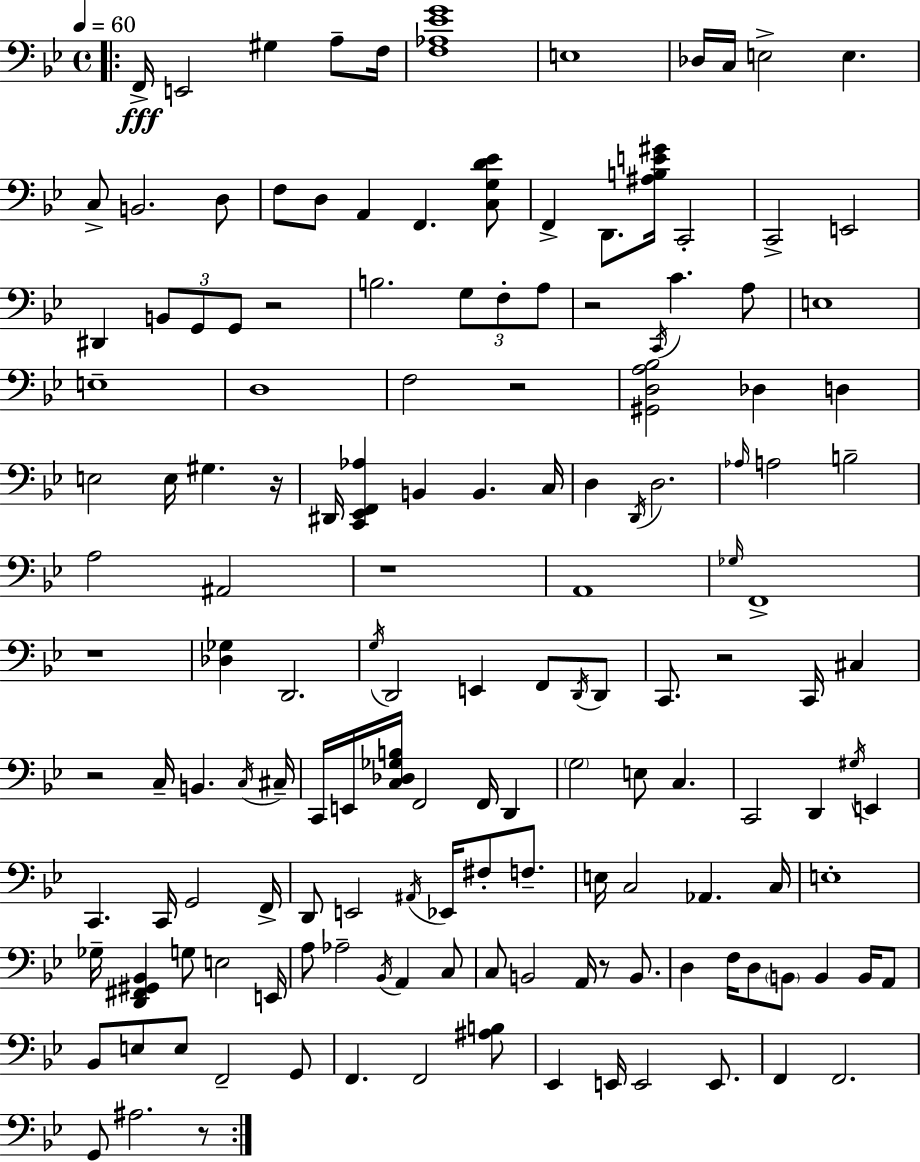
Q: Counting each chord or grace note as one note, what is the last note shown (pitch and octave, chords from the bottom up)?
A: A#3